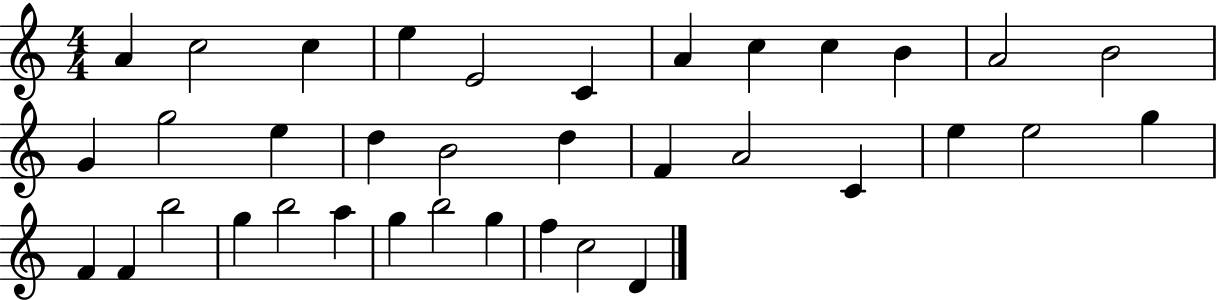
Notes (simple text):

A4/q C5/h C5/q E5/q E4/h C4/q A4/q C5/q C5/q B4/q A4/h B4/h G4/q G5/h E5/q D5/q B4/h D5/q F4/q A4/h C4/q E5/q E5/h G5/q F4/q F4/q B5/h G5/q B5/h A5/q G5/q B5/h G5/q F5/q C5/h D4/q